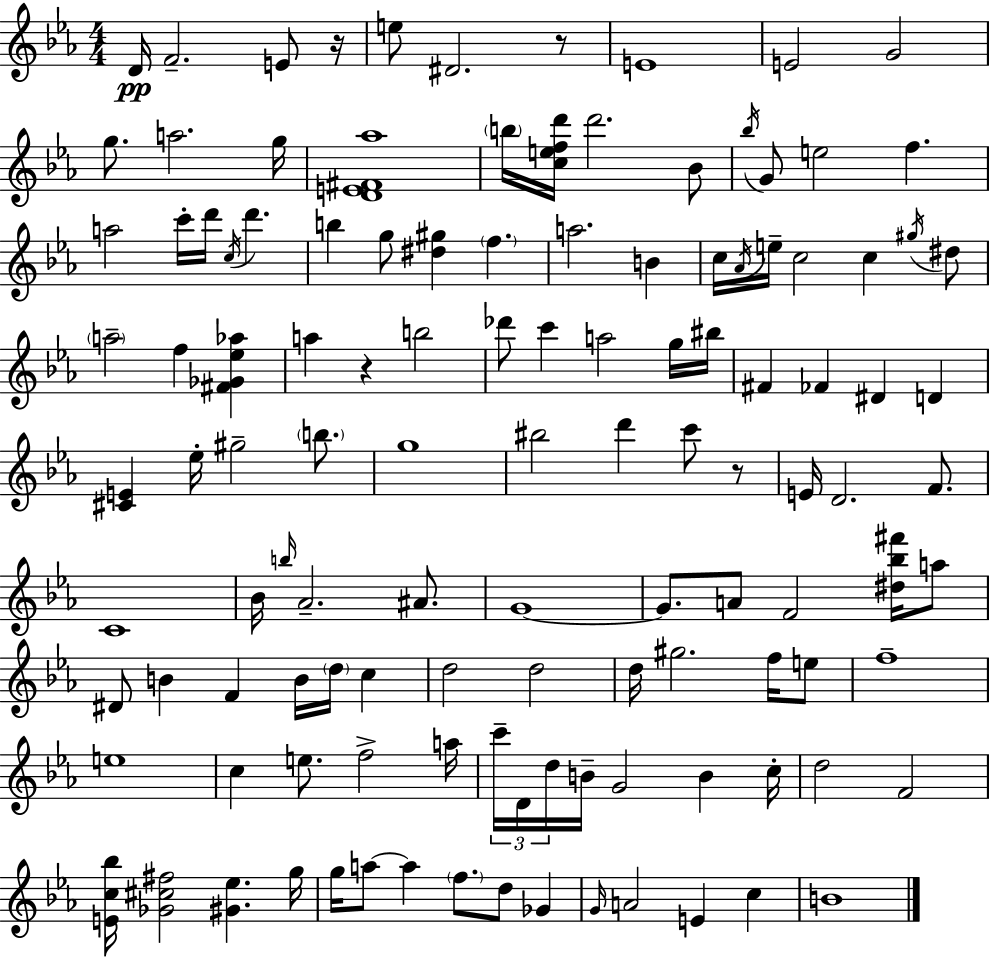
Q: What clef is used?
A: treble